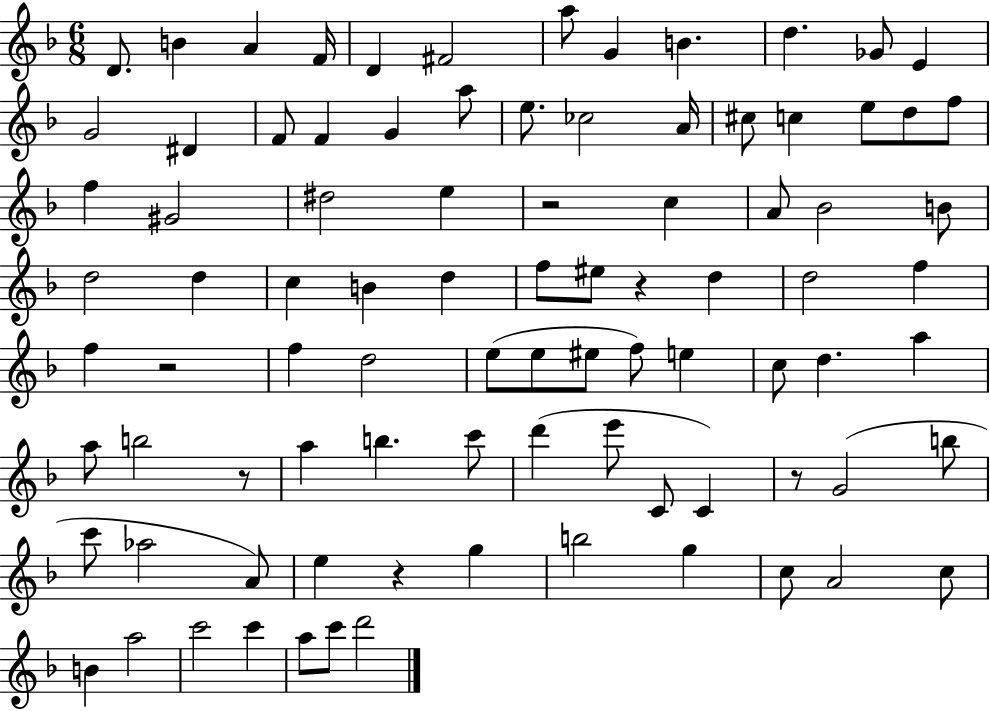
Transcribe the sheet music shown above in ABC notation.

X:1
T:
M:6/8
L:1/8
K:F
D3/2 =B2 A2 F/2 | D2 ^F4 | a G2 =B3 | d3 _G E2 |
G4 ^D2 | F F2 G2 a | e3/2 _c4 A/2 | ^c =c2 e d f |
f2 ^G4 | ^d4 e2 | z4 c2 | A B4 =B |
d4 d2 | c2 =B2 d2 | f ^e z2 d2 | d4 f2 |
f2 z4 | f2 d4 | (e e ^e f) =e2 | c d3 a2 |
a =b4 z | a2 =b3 c' | (d'2 e' C C2) | z (G4 =b |
c' _a4 =A) | e2 z2 g2 | =b4 g2 | c A4 c |
=B2 a4 | c'4 c'2 | a c' d'4 |]